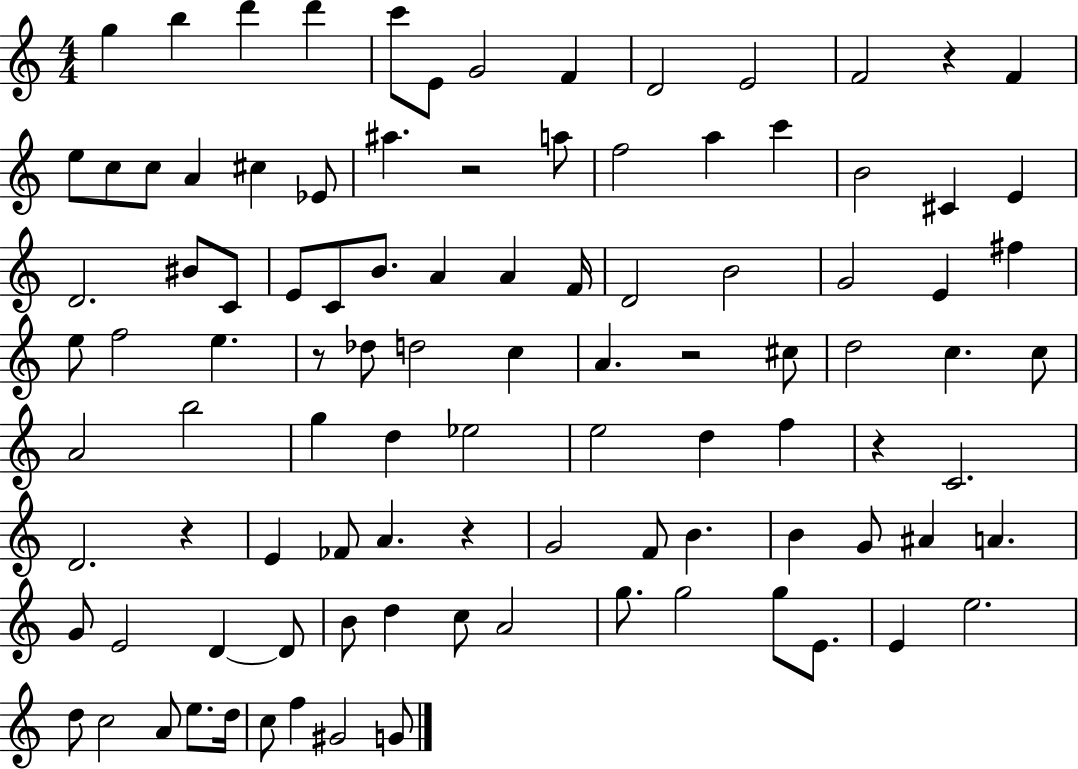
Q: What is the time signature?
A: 4/4